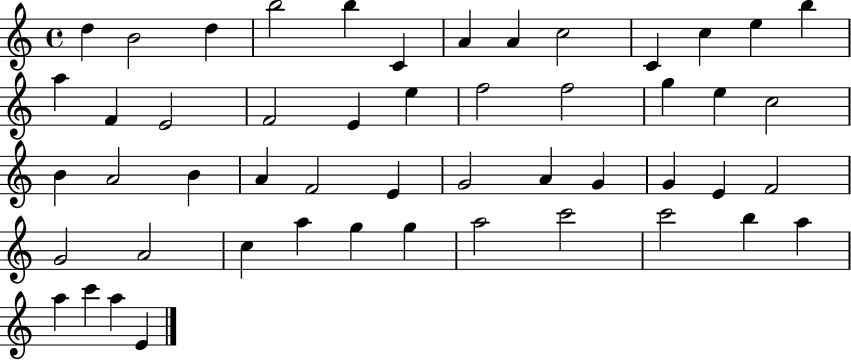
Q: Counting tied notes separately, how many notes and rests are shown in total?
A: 51